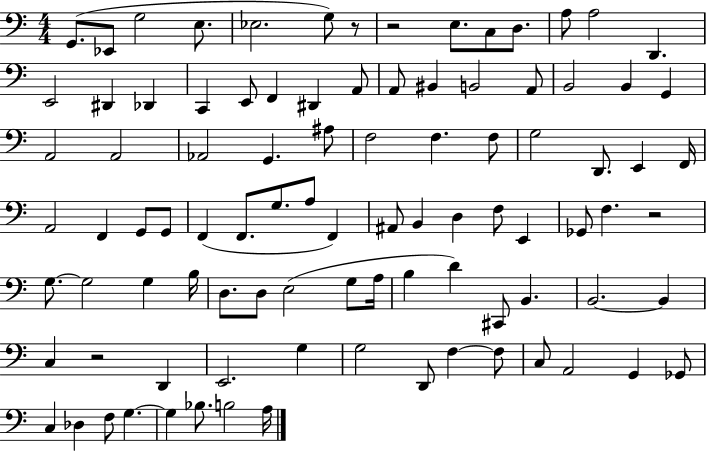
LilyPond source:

{
  \clef bass
  \numericTimeSignature
  \time 4/4
  \key c \major
  g,8.( ees,8 g2 e8. | ees2. g8) r8 | r2 e8. c8 d8. | a8 a2 d,4. | \break e,2 dis,4 des,4 | c,4 e,8 f,4 dis,4 a,8 | a,8 bis,4 b,2 a,8 | b,2 b,4 g,4 | \break a,2 a,2 | aes,2 g,4. ais8 | f2 f4. f8 | g2 d,8. e,4 f,16 | \break a,2 f,4 g,8 g,8 | f,4( f,8. g8. a8 f,4) | ais,8 b,4 d4 f8 e,4 | ges,8 f4. r2 | \break g8.~ g2 g4 b16 | d8. d8 e2( g8 a16 | b4 d'4) cis,8 b,4. | b,2.~ b,4 | \break c4 r2 d,4 | e,2. g4 | g2 d,8 f4~ f8 | c8 a,2 g,4 ges,8 | \break c4 des4 f8 g4.~ | g4 bes8. b2 a16 | \bar "|."
}